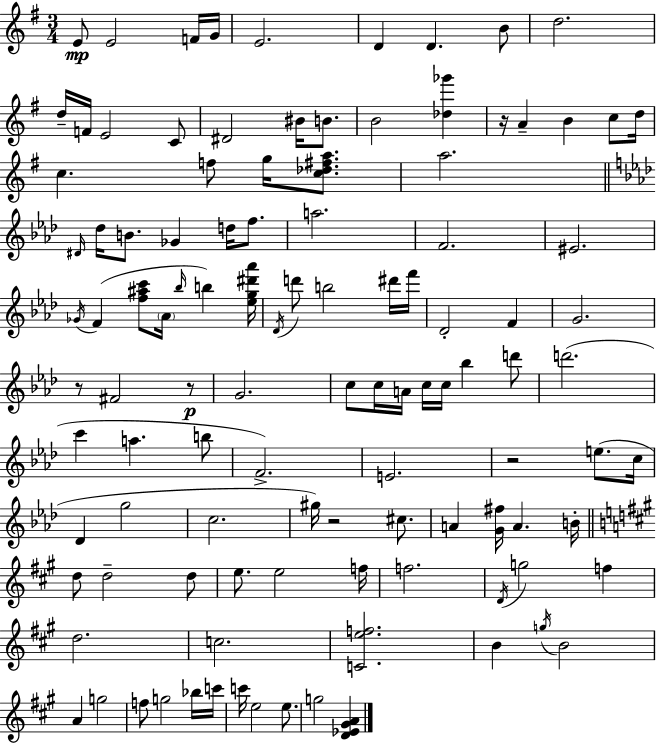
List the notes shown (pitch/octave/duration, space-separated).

E4/e E4/h F4/s G4/s E4/h. D4/q D4/q. B4/e D5/h. D5/s F4/s E4/h C4/e D#4/h B#4/s B4/e. B4/h [Db5,Gb6]/q R/s A4/q B4/q C5/e D5/s C5/q. F5/e G5/s [C5,Db5,F#5,A5]/e. A5/h. {D#4/s} Db5/s B4/e. Gb4/q D5/s F5/e. A5/h. F4/h. E#4/h. {Gb4/s} F4/q [F5,A#5,C6]/e Ab4/s {Bb5/s} B5/q [Eb5,G5,D#6,Ab6]/s {Db4/s} D6/e B5/h D#6/s F6/s Db4/h F4/q G4/h. R/e F#4/h R/e G4/h. C5/e C5/s A4/s C5/s C5/s Bb5/q D6/e D6/h. C6/q A5/q. B5/e F4/h. E4/h. R/h E5/e. C5/s Db4/q G5/h C5/h. G#5/s R/h C#5/e. A4/q [G4,F#5]/s A4/q. B4/s D5/e D5/h D5/e E5/e. E5/h F5/s F5/h. {D4/s} G5/h F5/q D5/h. C5/h. [C4,E5,F5]/h. B4/q {G5/s} B4/h A4/q G5/h F5/e G5/h Bb5/s C6/s C6/s E5/h E5/e. G5/h [D4,Eb4,G#4,A4]/q